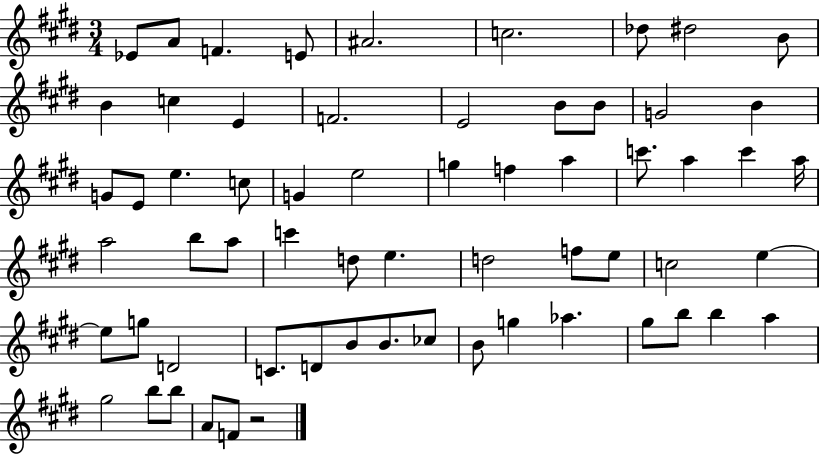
{
  \clef treble
  \numericTimeSignature
  \time 3/4
  \key e \major
  ees'8 a'8 f'4. e'8 | ais'2. | c''2. | des''8 dis''2 b'8 | \break b'4 c''4 e'4 | f'2. | e'2 b'8 b'8 | g'2 b'4 | \break g'8 e'8 e''4. c''8 | g'4 e''2 | g''4 f''4 a''4 | c'''8. a''4 c'''4 a''16 | \break a''2 b''8 a''8 | c'''4 d''8 e''4. | d''2 f''8 e''8 | c''2 e''4~ | \break e''8 g''8 d'2 | c'8. d'8 b'8 b'8. ces''8 | b'8 g''4 aes''4. | gis''8 b''8 b''4 a''4 | \break gis''2 b''8 b''8 | a'8 f'8 r2 | \bar "|."
}